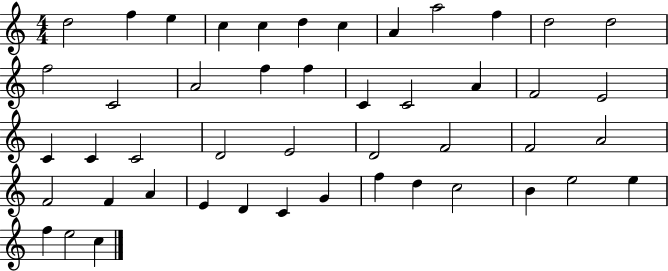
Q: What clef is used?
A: treble